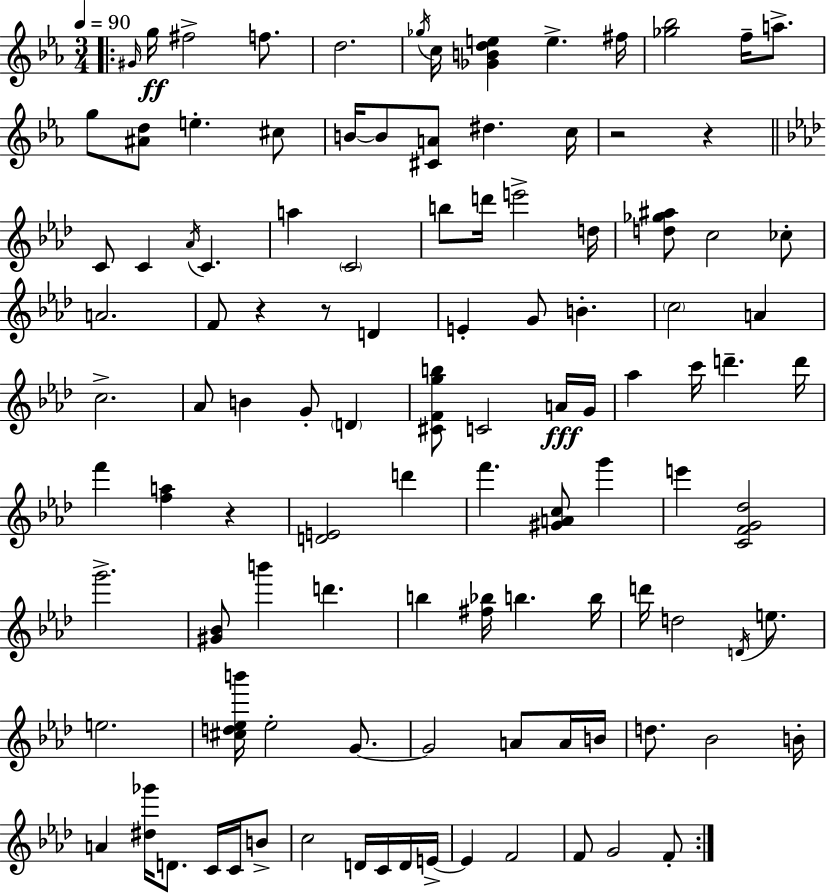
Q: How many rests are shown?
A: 5